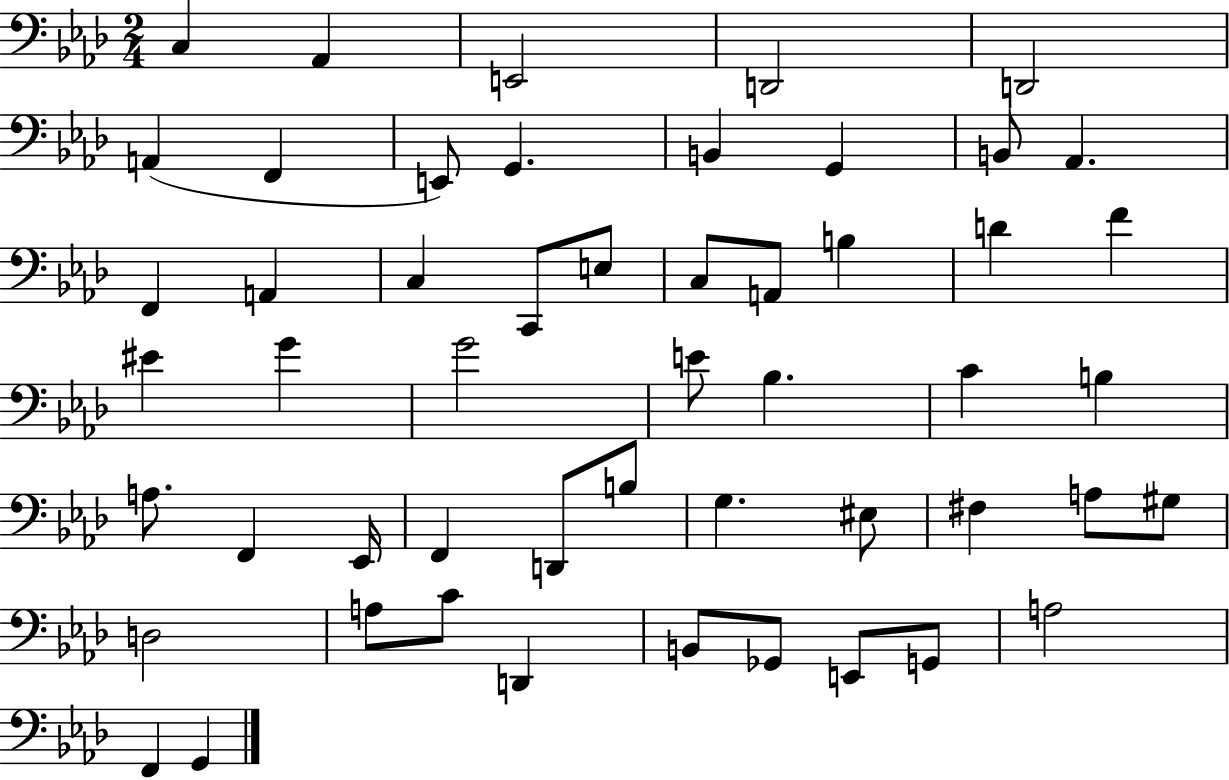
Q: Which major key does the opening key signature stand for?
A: Ab major